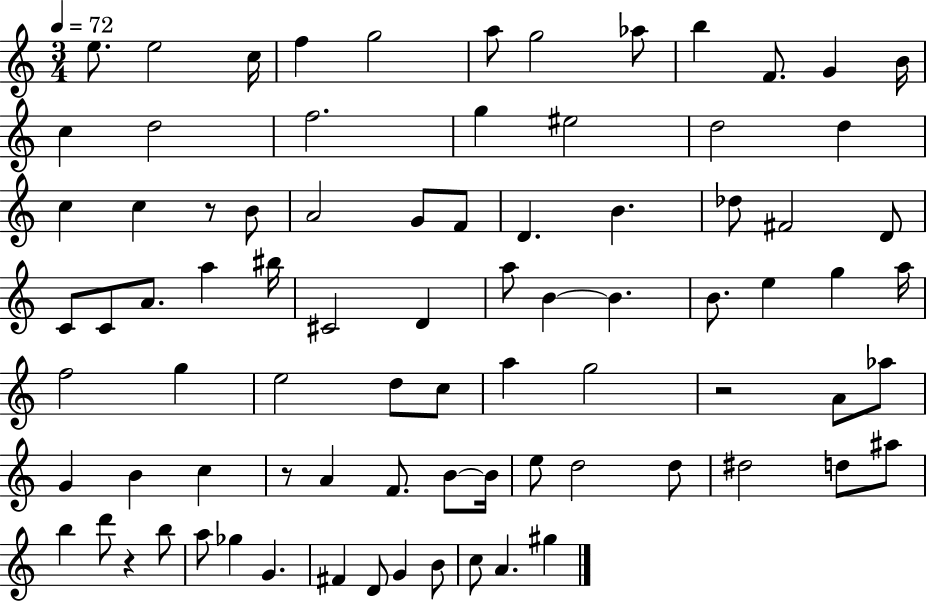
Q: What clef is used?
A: treble